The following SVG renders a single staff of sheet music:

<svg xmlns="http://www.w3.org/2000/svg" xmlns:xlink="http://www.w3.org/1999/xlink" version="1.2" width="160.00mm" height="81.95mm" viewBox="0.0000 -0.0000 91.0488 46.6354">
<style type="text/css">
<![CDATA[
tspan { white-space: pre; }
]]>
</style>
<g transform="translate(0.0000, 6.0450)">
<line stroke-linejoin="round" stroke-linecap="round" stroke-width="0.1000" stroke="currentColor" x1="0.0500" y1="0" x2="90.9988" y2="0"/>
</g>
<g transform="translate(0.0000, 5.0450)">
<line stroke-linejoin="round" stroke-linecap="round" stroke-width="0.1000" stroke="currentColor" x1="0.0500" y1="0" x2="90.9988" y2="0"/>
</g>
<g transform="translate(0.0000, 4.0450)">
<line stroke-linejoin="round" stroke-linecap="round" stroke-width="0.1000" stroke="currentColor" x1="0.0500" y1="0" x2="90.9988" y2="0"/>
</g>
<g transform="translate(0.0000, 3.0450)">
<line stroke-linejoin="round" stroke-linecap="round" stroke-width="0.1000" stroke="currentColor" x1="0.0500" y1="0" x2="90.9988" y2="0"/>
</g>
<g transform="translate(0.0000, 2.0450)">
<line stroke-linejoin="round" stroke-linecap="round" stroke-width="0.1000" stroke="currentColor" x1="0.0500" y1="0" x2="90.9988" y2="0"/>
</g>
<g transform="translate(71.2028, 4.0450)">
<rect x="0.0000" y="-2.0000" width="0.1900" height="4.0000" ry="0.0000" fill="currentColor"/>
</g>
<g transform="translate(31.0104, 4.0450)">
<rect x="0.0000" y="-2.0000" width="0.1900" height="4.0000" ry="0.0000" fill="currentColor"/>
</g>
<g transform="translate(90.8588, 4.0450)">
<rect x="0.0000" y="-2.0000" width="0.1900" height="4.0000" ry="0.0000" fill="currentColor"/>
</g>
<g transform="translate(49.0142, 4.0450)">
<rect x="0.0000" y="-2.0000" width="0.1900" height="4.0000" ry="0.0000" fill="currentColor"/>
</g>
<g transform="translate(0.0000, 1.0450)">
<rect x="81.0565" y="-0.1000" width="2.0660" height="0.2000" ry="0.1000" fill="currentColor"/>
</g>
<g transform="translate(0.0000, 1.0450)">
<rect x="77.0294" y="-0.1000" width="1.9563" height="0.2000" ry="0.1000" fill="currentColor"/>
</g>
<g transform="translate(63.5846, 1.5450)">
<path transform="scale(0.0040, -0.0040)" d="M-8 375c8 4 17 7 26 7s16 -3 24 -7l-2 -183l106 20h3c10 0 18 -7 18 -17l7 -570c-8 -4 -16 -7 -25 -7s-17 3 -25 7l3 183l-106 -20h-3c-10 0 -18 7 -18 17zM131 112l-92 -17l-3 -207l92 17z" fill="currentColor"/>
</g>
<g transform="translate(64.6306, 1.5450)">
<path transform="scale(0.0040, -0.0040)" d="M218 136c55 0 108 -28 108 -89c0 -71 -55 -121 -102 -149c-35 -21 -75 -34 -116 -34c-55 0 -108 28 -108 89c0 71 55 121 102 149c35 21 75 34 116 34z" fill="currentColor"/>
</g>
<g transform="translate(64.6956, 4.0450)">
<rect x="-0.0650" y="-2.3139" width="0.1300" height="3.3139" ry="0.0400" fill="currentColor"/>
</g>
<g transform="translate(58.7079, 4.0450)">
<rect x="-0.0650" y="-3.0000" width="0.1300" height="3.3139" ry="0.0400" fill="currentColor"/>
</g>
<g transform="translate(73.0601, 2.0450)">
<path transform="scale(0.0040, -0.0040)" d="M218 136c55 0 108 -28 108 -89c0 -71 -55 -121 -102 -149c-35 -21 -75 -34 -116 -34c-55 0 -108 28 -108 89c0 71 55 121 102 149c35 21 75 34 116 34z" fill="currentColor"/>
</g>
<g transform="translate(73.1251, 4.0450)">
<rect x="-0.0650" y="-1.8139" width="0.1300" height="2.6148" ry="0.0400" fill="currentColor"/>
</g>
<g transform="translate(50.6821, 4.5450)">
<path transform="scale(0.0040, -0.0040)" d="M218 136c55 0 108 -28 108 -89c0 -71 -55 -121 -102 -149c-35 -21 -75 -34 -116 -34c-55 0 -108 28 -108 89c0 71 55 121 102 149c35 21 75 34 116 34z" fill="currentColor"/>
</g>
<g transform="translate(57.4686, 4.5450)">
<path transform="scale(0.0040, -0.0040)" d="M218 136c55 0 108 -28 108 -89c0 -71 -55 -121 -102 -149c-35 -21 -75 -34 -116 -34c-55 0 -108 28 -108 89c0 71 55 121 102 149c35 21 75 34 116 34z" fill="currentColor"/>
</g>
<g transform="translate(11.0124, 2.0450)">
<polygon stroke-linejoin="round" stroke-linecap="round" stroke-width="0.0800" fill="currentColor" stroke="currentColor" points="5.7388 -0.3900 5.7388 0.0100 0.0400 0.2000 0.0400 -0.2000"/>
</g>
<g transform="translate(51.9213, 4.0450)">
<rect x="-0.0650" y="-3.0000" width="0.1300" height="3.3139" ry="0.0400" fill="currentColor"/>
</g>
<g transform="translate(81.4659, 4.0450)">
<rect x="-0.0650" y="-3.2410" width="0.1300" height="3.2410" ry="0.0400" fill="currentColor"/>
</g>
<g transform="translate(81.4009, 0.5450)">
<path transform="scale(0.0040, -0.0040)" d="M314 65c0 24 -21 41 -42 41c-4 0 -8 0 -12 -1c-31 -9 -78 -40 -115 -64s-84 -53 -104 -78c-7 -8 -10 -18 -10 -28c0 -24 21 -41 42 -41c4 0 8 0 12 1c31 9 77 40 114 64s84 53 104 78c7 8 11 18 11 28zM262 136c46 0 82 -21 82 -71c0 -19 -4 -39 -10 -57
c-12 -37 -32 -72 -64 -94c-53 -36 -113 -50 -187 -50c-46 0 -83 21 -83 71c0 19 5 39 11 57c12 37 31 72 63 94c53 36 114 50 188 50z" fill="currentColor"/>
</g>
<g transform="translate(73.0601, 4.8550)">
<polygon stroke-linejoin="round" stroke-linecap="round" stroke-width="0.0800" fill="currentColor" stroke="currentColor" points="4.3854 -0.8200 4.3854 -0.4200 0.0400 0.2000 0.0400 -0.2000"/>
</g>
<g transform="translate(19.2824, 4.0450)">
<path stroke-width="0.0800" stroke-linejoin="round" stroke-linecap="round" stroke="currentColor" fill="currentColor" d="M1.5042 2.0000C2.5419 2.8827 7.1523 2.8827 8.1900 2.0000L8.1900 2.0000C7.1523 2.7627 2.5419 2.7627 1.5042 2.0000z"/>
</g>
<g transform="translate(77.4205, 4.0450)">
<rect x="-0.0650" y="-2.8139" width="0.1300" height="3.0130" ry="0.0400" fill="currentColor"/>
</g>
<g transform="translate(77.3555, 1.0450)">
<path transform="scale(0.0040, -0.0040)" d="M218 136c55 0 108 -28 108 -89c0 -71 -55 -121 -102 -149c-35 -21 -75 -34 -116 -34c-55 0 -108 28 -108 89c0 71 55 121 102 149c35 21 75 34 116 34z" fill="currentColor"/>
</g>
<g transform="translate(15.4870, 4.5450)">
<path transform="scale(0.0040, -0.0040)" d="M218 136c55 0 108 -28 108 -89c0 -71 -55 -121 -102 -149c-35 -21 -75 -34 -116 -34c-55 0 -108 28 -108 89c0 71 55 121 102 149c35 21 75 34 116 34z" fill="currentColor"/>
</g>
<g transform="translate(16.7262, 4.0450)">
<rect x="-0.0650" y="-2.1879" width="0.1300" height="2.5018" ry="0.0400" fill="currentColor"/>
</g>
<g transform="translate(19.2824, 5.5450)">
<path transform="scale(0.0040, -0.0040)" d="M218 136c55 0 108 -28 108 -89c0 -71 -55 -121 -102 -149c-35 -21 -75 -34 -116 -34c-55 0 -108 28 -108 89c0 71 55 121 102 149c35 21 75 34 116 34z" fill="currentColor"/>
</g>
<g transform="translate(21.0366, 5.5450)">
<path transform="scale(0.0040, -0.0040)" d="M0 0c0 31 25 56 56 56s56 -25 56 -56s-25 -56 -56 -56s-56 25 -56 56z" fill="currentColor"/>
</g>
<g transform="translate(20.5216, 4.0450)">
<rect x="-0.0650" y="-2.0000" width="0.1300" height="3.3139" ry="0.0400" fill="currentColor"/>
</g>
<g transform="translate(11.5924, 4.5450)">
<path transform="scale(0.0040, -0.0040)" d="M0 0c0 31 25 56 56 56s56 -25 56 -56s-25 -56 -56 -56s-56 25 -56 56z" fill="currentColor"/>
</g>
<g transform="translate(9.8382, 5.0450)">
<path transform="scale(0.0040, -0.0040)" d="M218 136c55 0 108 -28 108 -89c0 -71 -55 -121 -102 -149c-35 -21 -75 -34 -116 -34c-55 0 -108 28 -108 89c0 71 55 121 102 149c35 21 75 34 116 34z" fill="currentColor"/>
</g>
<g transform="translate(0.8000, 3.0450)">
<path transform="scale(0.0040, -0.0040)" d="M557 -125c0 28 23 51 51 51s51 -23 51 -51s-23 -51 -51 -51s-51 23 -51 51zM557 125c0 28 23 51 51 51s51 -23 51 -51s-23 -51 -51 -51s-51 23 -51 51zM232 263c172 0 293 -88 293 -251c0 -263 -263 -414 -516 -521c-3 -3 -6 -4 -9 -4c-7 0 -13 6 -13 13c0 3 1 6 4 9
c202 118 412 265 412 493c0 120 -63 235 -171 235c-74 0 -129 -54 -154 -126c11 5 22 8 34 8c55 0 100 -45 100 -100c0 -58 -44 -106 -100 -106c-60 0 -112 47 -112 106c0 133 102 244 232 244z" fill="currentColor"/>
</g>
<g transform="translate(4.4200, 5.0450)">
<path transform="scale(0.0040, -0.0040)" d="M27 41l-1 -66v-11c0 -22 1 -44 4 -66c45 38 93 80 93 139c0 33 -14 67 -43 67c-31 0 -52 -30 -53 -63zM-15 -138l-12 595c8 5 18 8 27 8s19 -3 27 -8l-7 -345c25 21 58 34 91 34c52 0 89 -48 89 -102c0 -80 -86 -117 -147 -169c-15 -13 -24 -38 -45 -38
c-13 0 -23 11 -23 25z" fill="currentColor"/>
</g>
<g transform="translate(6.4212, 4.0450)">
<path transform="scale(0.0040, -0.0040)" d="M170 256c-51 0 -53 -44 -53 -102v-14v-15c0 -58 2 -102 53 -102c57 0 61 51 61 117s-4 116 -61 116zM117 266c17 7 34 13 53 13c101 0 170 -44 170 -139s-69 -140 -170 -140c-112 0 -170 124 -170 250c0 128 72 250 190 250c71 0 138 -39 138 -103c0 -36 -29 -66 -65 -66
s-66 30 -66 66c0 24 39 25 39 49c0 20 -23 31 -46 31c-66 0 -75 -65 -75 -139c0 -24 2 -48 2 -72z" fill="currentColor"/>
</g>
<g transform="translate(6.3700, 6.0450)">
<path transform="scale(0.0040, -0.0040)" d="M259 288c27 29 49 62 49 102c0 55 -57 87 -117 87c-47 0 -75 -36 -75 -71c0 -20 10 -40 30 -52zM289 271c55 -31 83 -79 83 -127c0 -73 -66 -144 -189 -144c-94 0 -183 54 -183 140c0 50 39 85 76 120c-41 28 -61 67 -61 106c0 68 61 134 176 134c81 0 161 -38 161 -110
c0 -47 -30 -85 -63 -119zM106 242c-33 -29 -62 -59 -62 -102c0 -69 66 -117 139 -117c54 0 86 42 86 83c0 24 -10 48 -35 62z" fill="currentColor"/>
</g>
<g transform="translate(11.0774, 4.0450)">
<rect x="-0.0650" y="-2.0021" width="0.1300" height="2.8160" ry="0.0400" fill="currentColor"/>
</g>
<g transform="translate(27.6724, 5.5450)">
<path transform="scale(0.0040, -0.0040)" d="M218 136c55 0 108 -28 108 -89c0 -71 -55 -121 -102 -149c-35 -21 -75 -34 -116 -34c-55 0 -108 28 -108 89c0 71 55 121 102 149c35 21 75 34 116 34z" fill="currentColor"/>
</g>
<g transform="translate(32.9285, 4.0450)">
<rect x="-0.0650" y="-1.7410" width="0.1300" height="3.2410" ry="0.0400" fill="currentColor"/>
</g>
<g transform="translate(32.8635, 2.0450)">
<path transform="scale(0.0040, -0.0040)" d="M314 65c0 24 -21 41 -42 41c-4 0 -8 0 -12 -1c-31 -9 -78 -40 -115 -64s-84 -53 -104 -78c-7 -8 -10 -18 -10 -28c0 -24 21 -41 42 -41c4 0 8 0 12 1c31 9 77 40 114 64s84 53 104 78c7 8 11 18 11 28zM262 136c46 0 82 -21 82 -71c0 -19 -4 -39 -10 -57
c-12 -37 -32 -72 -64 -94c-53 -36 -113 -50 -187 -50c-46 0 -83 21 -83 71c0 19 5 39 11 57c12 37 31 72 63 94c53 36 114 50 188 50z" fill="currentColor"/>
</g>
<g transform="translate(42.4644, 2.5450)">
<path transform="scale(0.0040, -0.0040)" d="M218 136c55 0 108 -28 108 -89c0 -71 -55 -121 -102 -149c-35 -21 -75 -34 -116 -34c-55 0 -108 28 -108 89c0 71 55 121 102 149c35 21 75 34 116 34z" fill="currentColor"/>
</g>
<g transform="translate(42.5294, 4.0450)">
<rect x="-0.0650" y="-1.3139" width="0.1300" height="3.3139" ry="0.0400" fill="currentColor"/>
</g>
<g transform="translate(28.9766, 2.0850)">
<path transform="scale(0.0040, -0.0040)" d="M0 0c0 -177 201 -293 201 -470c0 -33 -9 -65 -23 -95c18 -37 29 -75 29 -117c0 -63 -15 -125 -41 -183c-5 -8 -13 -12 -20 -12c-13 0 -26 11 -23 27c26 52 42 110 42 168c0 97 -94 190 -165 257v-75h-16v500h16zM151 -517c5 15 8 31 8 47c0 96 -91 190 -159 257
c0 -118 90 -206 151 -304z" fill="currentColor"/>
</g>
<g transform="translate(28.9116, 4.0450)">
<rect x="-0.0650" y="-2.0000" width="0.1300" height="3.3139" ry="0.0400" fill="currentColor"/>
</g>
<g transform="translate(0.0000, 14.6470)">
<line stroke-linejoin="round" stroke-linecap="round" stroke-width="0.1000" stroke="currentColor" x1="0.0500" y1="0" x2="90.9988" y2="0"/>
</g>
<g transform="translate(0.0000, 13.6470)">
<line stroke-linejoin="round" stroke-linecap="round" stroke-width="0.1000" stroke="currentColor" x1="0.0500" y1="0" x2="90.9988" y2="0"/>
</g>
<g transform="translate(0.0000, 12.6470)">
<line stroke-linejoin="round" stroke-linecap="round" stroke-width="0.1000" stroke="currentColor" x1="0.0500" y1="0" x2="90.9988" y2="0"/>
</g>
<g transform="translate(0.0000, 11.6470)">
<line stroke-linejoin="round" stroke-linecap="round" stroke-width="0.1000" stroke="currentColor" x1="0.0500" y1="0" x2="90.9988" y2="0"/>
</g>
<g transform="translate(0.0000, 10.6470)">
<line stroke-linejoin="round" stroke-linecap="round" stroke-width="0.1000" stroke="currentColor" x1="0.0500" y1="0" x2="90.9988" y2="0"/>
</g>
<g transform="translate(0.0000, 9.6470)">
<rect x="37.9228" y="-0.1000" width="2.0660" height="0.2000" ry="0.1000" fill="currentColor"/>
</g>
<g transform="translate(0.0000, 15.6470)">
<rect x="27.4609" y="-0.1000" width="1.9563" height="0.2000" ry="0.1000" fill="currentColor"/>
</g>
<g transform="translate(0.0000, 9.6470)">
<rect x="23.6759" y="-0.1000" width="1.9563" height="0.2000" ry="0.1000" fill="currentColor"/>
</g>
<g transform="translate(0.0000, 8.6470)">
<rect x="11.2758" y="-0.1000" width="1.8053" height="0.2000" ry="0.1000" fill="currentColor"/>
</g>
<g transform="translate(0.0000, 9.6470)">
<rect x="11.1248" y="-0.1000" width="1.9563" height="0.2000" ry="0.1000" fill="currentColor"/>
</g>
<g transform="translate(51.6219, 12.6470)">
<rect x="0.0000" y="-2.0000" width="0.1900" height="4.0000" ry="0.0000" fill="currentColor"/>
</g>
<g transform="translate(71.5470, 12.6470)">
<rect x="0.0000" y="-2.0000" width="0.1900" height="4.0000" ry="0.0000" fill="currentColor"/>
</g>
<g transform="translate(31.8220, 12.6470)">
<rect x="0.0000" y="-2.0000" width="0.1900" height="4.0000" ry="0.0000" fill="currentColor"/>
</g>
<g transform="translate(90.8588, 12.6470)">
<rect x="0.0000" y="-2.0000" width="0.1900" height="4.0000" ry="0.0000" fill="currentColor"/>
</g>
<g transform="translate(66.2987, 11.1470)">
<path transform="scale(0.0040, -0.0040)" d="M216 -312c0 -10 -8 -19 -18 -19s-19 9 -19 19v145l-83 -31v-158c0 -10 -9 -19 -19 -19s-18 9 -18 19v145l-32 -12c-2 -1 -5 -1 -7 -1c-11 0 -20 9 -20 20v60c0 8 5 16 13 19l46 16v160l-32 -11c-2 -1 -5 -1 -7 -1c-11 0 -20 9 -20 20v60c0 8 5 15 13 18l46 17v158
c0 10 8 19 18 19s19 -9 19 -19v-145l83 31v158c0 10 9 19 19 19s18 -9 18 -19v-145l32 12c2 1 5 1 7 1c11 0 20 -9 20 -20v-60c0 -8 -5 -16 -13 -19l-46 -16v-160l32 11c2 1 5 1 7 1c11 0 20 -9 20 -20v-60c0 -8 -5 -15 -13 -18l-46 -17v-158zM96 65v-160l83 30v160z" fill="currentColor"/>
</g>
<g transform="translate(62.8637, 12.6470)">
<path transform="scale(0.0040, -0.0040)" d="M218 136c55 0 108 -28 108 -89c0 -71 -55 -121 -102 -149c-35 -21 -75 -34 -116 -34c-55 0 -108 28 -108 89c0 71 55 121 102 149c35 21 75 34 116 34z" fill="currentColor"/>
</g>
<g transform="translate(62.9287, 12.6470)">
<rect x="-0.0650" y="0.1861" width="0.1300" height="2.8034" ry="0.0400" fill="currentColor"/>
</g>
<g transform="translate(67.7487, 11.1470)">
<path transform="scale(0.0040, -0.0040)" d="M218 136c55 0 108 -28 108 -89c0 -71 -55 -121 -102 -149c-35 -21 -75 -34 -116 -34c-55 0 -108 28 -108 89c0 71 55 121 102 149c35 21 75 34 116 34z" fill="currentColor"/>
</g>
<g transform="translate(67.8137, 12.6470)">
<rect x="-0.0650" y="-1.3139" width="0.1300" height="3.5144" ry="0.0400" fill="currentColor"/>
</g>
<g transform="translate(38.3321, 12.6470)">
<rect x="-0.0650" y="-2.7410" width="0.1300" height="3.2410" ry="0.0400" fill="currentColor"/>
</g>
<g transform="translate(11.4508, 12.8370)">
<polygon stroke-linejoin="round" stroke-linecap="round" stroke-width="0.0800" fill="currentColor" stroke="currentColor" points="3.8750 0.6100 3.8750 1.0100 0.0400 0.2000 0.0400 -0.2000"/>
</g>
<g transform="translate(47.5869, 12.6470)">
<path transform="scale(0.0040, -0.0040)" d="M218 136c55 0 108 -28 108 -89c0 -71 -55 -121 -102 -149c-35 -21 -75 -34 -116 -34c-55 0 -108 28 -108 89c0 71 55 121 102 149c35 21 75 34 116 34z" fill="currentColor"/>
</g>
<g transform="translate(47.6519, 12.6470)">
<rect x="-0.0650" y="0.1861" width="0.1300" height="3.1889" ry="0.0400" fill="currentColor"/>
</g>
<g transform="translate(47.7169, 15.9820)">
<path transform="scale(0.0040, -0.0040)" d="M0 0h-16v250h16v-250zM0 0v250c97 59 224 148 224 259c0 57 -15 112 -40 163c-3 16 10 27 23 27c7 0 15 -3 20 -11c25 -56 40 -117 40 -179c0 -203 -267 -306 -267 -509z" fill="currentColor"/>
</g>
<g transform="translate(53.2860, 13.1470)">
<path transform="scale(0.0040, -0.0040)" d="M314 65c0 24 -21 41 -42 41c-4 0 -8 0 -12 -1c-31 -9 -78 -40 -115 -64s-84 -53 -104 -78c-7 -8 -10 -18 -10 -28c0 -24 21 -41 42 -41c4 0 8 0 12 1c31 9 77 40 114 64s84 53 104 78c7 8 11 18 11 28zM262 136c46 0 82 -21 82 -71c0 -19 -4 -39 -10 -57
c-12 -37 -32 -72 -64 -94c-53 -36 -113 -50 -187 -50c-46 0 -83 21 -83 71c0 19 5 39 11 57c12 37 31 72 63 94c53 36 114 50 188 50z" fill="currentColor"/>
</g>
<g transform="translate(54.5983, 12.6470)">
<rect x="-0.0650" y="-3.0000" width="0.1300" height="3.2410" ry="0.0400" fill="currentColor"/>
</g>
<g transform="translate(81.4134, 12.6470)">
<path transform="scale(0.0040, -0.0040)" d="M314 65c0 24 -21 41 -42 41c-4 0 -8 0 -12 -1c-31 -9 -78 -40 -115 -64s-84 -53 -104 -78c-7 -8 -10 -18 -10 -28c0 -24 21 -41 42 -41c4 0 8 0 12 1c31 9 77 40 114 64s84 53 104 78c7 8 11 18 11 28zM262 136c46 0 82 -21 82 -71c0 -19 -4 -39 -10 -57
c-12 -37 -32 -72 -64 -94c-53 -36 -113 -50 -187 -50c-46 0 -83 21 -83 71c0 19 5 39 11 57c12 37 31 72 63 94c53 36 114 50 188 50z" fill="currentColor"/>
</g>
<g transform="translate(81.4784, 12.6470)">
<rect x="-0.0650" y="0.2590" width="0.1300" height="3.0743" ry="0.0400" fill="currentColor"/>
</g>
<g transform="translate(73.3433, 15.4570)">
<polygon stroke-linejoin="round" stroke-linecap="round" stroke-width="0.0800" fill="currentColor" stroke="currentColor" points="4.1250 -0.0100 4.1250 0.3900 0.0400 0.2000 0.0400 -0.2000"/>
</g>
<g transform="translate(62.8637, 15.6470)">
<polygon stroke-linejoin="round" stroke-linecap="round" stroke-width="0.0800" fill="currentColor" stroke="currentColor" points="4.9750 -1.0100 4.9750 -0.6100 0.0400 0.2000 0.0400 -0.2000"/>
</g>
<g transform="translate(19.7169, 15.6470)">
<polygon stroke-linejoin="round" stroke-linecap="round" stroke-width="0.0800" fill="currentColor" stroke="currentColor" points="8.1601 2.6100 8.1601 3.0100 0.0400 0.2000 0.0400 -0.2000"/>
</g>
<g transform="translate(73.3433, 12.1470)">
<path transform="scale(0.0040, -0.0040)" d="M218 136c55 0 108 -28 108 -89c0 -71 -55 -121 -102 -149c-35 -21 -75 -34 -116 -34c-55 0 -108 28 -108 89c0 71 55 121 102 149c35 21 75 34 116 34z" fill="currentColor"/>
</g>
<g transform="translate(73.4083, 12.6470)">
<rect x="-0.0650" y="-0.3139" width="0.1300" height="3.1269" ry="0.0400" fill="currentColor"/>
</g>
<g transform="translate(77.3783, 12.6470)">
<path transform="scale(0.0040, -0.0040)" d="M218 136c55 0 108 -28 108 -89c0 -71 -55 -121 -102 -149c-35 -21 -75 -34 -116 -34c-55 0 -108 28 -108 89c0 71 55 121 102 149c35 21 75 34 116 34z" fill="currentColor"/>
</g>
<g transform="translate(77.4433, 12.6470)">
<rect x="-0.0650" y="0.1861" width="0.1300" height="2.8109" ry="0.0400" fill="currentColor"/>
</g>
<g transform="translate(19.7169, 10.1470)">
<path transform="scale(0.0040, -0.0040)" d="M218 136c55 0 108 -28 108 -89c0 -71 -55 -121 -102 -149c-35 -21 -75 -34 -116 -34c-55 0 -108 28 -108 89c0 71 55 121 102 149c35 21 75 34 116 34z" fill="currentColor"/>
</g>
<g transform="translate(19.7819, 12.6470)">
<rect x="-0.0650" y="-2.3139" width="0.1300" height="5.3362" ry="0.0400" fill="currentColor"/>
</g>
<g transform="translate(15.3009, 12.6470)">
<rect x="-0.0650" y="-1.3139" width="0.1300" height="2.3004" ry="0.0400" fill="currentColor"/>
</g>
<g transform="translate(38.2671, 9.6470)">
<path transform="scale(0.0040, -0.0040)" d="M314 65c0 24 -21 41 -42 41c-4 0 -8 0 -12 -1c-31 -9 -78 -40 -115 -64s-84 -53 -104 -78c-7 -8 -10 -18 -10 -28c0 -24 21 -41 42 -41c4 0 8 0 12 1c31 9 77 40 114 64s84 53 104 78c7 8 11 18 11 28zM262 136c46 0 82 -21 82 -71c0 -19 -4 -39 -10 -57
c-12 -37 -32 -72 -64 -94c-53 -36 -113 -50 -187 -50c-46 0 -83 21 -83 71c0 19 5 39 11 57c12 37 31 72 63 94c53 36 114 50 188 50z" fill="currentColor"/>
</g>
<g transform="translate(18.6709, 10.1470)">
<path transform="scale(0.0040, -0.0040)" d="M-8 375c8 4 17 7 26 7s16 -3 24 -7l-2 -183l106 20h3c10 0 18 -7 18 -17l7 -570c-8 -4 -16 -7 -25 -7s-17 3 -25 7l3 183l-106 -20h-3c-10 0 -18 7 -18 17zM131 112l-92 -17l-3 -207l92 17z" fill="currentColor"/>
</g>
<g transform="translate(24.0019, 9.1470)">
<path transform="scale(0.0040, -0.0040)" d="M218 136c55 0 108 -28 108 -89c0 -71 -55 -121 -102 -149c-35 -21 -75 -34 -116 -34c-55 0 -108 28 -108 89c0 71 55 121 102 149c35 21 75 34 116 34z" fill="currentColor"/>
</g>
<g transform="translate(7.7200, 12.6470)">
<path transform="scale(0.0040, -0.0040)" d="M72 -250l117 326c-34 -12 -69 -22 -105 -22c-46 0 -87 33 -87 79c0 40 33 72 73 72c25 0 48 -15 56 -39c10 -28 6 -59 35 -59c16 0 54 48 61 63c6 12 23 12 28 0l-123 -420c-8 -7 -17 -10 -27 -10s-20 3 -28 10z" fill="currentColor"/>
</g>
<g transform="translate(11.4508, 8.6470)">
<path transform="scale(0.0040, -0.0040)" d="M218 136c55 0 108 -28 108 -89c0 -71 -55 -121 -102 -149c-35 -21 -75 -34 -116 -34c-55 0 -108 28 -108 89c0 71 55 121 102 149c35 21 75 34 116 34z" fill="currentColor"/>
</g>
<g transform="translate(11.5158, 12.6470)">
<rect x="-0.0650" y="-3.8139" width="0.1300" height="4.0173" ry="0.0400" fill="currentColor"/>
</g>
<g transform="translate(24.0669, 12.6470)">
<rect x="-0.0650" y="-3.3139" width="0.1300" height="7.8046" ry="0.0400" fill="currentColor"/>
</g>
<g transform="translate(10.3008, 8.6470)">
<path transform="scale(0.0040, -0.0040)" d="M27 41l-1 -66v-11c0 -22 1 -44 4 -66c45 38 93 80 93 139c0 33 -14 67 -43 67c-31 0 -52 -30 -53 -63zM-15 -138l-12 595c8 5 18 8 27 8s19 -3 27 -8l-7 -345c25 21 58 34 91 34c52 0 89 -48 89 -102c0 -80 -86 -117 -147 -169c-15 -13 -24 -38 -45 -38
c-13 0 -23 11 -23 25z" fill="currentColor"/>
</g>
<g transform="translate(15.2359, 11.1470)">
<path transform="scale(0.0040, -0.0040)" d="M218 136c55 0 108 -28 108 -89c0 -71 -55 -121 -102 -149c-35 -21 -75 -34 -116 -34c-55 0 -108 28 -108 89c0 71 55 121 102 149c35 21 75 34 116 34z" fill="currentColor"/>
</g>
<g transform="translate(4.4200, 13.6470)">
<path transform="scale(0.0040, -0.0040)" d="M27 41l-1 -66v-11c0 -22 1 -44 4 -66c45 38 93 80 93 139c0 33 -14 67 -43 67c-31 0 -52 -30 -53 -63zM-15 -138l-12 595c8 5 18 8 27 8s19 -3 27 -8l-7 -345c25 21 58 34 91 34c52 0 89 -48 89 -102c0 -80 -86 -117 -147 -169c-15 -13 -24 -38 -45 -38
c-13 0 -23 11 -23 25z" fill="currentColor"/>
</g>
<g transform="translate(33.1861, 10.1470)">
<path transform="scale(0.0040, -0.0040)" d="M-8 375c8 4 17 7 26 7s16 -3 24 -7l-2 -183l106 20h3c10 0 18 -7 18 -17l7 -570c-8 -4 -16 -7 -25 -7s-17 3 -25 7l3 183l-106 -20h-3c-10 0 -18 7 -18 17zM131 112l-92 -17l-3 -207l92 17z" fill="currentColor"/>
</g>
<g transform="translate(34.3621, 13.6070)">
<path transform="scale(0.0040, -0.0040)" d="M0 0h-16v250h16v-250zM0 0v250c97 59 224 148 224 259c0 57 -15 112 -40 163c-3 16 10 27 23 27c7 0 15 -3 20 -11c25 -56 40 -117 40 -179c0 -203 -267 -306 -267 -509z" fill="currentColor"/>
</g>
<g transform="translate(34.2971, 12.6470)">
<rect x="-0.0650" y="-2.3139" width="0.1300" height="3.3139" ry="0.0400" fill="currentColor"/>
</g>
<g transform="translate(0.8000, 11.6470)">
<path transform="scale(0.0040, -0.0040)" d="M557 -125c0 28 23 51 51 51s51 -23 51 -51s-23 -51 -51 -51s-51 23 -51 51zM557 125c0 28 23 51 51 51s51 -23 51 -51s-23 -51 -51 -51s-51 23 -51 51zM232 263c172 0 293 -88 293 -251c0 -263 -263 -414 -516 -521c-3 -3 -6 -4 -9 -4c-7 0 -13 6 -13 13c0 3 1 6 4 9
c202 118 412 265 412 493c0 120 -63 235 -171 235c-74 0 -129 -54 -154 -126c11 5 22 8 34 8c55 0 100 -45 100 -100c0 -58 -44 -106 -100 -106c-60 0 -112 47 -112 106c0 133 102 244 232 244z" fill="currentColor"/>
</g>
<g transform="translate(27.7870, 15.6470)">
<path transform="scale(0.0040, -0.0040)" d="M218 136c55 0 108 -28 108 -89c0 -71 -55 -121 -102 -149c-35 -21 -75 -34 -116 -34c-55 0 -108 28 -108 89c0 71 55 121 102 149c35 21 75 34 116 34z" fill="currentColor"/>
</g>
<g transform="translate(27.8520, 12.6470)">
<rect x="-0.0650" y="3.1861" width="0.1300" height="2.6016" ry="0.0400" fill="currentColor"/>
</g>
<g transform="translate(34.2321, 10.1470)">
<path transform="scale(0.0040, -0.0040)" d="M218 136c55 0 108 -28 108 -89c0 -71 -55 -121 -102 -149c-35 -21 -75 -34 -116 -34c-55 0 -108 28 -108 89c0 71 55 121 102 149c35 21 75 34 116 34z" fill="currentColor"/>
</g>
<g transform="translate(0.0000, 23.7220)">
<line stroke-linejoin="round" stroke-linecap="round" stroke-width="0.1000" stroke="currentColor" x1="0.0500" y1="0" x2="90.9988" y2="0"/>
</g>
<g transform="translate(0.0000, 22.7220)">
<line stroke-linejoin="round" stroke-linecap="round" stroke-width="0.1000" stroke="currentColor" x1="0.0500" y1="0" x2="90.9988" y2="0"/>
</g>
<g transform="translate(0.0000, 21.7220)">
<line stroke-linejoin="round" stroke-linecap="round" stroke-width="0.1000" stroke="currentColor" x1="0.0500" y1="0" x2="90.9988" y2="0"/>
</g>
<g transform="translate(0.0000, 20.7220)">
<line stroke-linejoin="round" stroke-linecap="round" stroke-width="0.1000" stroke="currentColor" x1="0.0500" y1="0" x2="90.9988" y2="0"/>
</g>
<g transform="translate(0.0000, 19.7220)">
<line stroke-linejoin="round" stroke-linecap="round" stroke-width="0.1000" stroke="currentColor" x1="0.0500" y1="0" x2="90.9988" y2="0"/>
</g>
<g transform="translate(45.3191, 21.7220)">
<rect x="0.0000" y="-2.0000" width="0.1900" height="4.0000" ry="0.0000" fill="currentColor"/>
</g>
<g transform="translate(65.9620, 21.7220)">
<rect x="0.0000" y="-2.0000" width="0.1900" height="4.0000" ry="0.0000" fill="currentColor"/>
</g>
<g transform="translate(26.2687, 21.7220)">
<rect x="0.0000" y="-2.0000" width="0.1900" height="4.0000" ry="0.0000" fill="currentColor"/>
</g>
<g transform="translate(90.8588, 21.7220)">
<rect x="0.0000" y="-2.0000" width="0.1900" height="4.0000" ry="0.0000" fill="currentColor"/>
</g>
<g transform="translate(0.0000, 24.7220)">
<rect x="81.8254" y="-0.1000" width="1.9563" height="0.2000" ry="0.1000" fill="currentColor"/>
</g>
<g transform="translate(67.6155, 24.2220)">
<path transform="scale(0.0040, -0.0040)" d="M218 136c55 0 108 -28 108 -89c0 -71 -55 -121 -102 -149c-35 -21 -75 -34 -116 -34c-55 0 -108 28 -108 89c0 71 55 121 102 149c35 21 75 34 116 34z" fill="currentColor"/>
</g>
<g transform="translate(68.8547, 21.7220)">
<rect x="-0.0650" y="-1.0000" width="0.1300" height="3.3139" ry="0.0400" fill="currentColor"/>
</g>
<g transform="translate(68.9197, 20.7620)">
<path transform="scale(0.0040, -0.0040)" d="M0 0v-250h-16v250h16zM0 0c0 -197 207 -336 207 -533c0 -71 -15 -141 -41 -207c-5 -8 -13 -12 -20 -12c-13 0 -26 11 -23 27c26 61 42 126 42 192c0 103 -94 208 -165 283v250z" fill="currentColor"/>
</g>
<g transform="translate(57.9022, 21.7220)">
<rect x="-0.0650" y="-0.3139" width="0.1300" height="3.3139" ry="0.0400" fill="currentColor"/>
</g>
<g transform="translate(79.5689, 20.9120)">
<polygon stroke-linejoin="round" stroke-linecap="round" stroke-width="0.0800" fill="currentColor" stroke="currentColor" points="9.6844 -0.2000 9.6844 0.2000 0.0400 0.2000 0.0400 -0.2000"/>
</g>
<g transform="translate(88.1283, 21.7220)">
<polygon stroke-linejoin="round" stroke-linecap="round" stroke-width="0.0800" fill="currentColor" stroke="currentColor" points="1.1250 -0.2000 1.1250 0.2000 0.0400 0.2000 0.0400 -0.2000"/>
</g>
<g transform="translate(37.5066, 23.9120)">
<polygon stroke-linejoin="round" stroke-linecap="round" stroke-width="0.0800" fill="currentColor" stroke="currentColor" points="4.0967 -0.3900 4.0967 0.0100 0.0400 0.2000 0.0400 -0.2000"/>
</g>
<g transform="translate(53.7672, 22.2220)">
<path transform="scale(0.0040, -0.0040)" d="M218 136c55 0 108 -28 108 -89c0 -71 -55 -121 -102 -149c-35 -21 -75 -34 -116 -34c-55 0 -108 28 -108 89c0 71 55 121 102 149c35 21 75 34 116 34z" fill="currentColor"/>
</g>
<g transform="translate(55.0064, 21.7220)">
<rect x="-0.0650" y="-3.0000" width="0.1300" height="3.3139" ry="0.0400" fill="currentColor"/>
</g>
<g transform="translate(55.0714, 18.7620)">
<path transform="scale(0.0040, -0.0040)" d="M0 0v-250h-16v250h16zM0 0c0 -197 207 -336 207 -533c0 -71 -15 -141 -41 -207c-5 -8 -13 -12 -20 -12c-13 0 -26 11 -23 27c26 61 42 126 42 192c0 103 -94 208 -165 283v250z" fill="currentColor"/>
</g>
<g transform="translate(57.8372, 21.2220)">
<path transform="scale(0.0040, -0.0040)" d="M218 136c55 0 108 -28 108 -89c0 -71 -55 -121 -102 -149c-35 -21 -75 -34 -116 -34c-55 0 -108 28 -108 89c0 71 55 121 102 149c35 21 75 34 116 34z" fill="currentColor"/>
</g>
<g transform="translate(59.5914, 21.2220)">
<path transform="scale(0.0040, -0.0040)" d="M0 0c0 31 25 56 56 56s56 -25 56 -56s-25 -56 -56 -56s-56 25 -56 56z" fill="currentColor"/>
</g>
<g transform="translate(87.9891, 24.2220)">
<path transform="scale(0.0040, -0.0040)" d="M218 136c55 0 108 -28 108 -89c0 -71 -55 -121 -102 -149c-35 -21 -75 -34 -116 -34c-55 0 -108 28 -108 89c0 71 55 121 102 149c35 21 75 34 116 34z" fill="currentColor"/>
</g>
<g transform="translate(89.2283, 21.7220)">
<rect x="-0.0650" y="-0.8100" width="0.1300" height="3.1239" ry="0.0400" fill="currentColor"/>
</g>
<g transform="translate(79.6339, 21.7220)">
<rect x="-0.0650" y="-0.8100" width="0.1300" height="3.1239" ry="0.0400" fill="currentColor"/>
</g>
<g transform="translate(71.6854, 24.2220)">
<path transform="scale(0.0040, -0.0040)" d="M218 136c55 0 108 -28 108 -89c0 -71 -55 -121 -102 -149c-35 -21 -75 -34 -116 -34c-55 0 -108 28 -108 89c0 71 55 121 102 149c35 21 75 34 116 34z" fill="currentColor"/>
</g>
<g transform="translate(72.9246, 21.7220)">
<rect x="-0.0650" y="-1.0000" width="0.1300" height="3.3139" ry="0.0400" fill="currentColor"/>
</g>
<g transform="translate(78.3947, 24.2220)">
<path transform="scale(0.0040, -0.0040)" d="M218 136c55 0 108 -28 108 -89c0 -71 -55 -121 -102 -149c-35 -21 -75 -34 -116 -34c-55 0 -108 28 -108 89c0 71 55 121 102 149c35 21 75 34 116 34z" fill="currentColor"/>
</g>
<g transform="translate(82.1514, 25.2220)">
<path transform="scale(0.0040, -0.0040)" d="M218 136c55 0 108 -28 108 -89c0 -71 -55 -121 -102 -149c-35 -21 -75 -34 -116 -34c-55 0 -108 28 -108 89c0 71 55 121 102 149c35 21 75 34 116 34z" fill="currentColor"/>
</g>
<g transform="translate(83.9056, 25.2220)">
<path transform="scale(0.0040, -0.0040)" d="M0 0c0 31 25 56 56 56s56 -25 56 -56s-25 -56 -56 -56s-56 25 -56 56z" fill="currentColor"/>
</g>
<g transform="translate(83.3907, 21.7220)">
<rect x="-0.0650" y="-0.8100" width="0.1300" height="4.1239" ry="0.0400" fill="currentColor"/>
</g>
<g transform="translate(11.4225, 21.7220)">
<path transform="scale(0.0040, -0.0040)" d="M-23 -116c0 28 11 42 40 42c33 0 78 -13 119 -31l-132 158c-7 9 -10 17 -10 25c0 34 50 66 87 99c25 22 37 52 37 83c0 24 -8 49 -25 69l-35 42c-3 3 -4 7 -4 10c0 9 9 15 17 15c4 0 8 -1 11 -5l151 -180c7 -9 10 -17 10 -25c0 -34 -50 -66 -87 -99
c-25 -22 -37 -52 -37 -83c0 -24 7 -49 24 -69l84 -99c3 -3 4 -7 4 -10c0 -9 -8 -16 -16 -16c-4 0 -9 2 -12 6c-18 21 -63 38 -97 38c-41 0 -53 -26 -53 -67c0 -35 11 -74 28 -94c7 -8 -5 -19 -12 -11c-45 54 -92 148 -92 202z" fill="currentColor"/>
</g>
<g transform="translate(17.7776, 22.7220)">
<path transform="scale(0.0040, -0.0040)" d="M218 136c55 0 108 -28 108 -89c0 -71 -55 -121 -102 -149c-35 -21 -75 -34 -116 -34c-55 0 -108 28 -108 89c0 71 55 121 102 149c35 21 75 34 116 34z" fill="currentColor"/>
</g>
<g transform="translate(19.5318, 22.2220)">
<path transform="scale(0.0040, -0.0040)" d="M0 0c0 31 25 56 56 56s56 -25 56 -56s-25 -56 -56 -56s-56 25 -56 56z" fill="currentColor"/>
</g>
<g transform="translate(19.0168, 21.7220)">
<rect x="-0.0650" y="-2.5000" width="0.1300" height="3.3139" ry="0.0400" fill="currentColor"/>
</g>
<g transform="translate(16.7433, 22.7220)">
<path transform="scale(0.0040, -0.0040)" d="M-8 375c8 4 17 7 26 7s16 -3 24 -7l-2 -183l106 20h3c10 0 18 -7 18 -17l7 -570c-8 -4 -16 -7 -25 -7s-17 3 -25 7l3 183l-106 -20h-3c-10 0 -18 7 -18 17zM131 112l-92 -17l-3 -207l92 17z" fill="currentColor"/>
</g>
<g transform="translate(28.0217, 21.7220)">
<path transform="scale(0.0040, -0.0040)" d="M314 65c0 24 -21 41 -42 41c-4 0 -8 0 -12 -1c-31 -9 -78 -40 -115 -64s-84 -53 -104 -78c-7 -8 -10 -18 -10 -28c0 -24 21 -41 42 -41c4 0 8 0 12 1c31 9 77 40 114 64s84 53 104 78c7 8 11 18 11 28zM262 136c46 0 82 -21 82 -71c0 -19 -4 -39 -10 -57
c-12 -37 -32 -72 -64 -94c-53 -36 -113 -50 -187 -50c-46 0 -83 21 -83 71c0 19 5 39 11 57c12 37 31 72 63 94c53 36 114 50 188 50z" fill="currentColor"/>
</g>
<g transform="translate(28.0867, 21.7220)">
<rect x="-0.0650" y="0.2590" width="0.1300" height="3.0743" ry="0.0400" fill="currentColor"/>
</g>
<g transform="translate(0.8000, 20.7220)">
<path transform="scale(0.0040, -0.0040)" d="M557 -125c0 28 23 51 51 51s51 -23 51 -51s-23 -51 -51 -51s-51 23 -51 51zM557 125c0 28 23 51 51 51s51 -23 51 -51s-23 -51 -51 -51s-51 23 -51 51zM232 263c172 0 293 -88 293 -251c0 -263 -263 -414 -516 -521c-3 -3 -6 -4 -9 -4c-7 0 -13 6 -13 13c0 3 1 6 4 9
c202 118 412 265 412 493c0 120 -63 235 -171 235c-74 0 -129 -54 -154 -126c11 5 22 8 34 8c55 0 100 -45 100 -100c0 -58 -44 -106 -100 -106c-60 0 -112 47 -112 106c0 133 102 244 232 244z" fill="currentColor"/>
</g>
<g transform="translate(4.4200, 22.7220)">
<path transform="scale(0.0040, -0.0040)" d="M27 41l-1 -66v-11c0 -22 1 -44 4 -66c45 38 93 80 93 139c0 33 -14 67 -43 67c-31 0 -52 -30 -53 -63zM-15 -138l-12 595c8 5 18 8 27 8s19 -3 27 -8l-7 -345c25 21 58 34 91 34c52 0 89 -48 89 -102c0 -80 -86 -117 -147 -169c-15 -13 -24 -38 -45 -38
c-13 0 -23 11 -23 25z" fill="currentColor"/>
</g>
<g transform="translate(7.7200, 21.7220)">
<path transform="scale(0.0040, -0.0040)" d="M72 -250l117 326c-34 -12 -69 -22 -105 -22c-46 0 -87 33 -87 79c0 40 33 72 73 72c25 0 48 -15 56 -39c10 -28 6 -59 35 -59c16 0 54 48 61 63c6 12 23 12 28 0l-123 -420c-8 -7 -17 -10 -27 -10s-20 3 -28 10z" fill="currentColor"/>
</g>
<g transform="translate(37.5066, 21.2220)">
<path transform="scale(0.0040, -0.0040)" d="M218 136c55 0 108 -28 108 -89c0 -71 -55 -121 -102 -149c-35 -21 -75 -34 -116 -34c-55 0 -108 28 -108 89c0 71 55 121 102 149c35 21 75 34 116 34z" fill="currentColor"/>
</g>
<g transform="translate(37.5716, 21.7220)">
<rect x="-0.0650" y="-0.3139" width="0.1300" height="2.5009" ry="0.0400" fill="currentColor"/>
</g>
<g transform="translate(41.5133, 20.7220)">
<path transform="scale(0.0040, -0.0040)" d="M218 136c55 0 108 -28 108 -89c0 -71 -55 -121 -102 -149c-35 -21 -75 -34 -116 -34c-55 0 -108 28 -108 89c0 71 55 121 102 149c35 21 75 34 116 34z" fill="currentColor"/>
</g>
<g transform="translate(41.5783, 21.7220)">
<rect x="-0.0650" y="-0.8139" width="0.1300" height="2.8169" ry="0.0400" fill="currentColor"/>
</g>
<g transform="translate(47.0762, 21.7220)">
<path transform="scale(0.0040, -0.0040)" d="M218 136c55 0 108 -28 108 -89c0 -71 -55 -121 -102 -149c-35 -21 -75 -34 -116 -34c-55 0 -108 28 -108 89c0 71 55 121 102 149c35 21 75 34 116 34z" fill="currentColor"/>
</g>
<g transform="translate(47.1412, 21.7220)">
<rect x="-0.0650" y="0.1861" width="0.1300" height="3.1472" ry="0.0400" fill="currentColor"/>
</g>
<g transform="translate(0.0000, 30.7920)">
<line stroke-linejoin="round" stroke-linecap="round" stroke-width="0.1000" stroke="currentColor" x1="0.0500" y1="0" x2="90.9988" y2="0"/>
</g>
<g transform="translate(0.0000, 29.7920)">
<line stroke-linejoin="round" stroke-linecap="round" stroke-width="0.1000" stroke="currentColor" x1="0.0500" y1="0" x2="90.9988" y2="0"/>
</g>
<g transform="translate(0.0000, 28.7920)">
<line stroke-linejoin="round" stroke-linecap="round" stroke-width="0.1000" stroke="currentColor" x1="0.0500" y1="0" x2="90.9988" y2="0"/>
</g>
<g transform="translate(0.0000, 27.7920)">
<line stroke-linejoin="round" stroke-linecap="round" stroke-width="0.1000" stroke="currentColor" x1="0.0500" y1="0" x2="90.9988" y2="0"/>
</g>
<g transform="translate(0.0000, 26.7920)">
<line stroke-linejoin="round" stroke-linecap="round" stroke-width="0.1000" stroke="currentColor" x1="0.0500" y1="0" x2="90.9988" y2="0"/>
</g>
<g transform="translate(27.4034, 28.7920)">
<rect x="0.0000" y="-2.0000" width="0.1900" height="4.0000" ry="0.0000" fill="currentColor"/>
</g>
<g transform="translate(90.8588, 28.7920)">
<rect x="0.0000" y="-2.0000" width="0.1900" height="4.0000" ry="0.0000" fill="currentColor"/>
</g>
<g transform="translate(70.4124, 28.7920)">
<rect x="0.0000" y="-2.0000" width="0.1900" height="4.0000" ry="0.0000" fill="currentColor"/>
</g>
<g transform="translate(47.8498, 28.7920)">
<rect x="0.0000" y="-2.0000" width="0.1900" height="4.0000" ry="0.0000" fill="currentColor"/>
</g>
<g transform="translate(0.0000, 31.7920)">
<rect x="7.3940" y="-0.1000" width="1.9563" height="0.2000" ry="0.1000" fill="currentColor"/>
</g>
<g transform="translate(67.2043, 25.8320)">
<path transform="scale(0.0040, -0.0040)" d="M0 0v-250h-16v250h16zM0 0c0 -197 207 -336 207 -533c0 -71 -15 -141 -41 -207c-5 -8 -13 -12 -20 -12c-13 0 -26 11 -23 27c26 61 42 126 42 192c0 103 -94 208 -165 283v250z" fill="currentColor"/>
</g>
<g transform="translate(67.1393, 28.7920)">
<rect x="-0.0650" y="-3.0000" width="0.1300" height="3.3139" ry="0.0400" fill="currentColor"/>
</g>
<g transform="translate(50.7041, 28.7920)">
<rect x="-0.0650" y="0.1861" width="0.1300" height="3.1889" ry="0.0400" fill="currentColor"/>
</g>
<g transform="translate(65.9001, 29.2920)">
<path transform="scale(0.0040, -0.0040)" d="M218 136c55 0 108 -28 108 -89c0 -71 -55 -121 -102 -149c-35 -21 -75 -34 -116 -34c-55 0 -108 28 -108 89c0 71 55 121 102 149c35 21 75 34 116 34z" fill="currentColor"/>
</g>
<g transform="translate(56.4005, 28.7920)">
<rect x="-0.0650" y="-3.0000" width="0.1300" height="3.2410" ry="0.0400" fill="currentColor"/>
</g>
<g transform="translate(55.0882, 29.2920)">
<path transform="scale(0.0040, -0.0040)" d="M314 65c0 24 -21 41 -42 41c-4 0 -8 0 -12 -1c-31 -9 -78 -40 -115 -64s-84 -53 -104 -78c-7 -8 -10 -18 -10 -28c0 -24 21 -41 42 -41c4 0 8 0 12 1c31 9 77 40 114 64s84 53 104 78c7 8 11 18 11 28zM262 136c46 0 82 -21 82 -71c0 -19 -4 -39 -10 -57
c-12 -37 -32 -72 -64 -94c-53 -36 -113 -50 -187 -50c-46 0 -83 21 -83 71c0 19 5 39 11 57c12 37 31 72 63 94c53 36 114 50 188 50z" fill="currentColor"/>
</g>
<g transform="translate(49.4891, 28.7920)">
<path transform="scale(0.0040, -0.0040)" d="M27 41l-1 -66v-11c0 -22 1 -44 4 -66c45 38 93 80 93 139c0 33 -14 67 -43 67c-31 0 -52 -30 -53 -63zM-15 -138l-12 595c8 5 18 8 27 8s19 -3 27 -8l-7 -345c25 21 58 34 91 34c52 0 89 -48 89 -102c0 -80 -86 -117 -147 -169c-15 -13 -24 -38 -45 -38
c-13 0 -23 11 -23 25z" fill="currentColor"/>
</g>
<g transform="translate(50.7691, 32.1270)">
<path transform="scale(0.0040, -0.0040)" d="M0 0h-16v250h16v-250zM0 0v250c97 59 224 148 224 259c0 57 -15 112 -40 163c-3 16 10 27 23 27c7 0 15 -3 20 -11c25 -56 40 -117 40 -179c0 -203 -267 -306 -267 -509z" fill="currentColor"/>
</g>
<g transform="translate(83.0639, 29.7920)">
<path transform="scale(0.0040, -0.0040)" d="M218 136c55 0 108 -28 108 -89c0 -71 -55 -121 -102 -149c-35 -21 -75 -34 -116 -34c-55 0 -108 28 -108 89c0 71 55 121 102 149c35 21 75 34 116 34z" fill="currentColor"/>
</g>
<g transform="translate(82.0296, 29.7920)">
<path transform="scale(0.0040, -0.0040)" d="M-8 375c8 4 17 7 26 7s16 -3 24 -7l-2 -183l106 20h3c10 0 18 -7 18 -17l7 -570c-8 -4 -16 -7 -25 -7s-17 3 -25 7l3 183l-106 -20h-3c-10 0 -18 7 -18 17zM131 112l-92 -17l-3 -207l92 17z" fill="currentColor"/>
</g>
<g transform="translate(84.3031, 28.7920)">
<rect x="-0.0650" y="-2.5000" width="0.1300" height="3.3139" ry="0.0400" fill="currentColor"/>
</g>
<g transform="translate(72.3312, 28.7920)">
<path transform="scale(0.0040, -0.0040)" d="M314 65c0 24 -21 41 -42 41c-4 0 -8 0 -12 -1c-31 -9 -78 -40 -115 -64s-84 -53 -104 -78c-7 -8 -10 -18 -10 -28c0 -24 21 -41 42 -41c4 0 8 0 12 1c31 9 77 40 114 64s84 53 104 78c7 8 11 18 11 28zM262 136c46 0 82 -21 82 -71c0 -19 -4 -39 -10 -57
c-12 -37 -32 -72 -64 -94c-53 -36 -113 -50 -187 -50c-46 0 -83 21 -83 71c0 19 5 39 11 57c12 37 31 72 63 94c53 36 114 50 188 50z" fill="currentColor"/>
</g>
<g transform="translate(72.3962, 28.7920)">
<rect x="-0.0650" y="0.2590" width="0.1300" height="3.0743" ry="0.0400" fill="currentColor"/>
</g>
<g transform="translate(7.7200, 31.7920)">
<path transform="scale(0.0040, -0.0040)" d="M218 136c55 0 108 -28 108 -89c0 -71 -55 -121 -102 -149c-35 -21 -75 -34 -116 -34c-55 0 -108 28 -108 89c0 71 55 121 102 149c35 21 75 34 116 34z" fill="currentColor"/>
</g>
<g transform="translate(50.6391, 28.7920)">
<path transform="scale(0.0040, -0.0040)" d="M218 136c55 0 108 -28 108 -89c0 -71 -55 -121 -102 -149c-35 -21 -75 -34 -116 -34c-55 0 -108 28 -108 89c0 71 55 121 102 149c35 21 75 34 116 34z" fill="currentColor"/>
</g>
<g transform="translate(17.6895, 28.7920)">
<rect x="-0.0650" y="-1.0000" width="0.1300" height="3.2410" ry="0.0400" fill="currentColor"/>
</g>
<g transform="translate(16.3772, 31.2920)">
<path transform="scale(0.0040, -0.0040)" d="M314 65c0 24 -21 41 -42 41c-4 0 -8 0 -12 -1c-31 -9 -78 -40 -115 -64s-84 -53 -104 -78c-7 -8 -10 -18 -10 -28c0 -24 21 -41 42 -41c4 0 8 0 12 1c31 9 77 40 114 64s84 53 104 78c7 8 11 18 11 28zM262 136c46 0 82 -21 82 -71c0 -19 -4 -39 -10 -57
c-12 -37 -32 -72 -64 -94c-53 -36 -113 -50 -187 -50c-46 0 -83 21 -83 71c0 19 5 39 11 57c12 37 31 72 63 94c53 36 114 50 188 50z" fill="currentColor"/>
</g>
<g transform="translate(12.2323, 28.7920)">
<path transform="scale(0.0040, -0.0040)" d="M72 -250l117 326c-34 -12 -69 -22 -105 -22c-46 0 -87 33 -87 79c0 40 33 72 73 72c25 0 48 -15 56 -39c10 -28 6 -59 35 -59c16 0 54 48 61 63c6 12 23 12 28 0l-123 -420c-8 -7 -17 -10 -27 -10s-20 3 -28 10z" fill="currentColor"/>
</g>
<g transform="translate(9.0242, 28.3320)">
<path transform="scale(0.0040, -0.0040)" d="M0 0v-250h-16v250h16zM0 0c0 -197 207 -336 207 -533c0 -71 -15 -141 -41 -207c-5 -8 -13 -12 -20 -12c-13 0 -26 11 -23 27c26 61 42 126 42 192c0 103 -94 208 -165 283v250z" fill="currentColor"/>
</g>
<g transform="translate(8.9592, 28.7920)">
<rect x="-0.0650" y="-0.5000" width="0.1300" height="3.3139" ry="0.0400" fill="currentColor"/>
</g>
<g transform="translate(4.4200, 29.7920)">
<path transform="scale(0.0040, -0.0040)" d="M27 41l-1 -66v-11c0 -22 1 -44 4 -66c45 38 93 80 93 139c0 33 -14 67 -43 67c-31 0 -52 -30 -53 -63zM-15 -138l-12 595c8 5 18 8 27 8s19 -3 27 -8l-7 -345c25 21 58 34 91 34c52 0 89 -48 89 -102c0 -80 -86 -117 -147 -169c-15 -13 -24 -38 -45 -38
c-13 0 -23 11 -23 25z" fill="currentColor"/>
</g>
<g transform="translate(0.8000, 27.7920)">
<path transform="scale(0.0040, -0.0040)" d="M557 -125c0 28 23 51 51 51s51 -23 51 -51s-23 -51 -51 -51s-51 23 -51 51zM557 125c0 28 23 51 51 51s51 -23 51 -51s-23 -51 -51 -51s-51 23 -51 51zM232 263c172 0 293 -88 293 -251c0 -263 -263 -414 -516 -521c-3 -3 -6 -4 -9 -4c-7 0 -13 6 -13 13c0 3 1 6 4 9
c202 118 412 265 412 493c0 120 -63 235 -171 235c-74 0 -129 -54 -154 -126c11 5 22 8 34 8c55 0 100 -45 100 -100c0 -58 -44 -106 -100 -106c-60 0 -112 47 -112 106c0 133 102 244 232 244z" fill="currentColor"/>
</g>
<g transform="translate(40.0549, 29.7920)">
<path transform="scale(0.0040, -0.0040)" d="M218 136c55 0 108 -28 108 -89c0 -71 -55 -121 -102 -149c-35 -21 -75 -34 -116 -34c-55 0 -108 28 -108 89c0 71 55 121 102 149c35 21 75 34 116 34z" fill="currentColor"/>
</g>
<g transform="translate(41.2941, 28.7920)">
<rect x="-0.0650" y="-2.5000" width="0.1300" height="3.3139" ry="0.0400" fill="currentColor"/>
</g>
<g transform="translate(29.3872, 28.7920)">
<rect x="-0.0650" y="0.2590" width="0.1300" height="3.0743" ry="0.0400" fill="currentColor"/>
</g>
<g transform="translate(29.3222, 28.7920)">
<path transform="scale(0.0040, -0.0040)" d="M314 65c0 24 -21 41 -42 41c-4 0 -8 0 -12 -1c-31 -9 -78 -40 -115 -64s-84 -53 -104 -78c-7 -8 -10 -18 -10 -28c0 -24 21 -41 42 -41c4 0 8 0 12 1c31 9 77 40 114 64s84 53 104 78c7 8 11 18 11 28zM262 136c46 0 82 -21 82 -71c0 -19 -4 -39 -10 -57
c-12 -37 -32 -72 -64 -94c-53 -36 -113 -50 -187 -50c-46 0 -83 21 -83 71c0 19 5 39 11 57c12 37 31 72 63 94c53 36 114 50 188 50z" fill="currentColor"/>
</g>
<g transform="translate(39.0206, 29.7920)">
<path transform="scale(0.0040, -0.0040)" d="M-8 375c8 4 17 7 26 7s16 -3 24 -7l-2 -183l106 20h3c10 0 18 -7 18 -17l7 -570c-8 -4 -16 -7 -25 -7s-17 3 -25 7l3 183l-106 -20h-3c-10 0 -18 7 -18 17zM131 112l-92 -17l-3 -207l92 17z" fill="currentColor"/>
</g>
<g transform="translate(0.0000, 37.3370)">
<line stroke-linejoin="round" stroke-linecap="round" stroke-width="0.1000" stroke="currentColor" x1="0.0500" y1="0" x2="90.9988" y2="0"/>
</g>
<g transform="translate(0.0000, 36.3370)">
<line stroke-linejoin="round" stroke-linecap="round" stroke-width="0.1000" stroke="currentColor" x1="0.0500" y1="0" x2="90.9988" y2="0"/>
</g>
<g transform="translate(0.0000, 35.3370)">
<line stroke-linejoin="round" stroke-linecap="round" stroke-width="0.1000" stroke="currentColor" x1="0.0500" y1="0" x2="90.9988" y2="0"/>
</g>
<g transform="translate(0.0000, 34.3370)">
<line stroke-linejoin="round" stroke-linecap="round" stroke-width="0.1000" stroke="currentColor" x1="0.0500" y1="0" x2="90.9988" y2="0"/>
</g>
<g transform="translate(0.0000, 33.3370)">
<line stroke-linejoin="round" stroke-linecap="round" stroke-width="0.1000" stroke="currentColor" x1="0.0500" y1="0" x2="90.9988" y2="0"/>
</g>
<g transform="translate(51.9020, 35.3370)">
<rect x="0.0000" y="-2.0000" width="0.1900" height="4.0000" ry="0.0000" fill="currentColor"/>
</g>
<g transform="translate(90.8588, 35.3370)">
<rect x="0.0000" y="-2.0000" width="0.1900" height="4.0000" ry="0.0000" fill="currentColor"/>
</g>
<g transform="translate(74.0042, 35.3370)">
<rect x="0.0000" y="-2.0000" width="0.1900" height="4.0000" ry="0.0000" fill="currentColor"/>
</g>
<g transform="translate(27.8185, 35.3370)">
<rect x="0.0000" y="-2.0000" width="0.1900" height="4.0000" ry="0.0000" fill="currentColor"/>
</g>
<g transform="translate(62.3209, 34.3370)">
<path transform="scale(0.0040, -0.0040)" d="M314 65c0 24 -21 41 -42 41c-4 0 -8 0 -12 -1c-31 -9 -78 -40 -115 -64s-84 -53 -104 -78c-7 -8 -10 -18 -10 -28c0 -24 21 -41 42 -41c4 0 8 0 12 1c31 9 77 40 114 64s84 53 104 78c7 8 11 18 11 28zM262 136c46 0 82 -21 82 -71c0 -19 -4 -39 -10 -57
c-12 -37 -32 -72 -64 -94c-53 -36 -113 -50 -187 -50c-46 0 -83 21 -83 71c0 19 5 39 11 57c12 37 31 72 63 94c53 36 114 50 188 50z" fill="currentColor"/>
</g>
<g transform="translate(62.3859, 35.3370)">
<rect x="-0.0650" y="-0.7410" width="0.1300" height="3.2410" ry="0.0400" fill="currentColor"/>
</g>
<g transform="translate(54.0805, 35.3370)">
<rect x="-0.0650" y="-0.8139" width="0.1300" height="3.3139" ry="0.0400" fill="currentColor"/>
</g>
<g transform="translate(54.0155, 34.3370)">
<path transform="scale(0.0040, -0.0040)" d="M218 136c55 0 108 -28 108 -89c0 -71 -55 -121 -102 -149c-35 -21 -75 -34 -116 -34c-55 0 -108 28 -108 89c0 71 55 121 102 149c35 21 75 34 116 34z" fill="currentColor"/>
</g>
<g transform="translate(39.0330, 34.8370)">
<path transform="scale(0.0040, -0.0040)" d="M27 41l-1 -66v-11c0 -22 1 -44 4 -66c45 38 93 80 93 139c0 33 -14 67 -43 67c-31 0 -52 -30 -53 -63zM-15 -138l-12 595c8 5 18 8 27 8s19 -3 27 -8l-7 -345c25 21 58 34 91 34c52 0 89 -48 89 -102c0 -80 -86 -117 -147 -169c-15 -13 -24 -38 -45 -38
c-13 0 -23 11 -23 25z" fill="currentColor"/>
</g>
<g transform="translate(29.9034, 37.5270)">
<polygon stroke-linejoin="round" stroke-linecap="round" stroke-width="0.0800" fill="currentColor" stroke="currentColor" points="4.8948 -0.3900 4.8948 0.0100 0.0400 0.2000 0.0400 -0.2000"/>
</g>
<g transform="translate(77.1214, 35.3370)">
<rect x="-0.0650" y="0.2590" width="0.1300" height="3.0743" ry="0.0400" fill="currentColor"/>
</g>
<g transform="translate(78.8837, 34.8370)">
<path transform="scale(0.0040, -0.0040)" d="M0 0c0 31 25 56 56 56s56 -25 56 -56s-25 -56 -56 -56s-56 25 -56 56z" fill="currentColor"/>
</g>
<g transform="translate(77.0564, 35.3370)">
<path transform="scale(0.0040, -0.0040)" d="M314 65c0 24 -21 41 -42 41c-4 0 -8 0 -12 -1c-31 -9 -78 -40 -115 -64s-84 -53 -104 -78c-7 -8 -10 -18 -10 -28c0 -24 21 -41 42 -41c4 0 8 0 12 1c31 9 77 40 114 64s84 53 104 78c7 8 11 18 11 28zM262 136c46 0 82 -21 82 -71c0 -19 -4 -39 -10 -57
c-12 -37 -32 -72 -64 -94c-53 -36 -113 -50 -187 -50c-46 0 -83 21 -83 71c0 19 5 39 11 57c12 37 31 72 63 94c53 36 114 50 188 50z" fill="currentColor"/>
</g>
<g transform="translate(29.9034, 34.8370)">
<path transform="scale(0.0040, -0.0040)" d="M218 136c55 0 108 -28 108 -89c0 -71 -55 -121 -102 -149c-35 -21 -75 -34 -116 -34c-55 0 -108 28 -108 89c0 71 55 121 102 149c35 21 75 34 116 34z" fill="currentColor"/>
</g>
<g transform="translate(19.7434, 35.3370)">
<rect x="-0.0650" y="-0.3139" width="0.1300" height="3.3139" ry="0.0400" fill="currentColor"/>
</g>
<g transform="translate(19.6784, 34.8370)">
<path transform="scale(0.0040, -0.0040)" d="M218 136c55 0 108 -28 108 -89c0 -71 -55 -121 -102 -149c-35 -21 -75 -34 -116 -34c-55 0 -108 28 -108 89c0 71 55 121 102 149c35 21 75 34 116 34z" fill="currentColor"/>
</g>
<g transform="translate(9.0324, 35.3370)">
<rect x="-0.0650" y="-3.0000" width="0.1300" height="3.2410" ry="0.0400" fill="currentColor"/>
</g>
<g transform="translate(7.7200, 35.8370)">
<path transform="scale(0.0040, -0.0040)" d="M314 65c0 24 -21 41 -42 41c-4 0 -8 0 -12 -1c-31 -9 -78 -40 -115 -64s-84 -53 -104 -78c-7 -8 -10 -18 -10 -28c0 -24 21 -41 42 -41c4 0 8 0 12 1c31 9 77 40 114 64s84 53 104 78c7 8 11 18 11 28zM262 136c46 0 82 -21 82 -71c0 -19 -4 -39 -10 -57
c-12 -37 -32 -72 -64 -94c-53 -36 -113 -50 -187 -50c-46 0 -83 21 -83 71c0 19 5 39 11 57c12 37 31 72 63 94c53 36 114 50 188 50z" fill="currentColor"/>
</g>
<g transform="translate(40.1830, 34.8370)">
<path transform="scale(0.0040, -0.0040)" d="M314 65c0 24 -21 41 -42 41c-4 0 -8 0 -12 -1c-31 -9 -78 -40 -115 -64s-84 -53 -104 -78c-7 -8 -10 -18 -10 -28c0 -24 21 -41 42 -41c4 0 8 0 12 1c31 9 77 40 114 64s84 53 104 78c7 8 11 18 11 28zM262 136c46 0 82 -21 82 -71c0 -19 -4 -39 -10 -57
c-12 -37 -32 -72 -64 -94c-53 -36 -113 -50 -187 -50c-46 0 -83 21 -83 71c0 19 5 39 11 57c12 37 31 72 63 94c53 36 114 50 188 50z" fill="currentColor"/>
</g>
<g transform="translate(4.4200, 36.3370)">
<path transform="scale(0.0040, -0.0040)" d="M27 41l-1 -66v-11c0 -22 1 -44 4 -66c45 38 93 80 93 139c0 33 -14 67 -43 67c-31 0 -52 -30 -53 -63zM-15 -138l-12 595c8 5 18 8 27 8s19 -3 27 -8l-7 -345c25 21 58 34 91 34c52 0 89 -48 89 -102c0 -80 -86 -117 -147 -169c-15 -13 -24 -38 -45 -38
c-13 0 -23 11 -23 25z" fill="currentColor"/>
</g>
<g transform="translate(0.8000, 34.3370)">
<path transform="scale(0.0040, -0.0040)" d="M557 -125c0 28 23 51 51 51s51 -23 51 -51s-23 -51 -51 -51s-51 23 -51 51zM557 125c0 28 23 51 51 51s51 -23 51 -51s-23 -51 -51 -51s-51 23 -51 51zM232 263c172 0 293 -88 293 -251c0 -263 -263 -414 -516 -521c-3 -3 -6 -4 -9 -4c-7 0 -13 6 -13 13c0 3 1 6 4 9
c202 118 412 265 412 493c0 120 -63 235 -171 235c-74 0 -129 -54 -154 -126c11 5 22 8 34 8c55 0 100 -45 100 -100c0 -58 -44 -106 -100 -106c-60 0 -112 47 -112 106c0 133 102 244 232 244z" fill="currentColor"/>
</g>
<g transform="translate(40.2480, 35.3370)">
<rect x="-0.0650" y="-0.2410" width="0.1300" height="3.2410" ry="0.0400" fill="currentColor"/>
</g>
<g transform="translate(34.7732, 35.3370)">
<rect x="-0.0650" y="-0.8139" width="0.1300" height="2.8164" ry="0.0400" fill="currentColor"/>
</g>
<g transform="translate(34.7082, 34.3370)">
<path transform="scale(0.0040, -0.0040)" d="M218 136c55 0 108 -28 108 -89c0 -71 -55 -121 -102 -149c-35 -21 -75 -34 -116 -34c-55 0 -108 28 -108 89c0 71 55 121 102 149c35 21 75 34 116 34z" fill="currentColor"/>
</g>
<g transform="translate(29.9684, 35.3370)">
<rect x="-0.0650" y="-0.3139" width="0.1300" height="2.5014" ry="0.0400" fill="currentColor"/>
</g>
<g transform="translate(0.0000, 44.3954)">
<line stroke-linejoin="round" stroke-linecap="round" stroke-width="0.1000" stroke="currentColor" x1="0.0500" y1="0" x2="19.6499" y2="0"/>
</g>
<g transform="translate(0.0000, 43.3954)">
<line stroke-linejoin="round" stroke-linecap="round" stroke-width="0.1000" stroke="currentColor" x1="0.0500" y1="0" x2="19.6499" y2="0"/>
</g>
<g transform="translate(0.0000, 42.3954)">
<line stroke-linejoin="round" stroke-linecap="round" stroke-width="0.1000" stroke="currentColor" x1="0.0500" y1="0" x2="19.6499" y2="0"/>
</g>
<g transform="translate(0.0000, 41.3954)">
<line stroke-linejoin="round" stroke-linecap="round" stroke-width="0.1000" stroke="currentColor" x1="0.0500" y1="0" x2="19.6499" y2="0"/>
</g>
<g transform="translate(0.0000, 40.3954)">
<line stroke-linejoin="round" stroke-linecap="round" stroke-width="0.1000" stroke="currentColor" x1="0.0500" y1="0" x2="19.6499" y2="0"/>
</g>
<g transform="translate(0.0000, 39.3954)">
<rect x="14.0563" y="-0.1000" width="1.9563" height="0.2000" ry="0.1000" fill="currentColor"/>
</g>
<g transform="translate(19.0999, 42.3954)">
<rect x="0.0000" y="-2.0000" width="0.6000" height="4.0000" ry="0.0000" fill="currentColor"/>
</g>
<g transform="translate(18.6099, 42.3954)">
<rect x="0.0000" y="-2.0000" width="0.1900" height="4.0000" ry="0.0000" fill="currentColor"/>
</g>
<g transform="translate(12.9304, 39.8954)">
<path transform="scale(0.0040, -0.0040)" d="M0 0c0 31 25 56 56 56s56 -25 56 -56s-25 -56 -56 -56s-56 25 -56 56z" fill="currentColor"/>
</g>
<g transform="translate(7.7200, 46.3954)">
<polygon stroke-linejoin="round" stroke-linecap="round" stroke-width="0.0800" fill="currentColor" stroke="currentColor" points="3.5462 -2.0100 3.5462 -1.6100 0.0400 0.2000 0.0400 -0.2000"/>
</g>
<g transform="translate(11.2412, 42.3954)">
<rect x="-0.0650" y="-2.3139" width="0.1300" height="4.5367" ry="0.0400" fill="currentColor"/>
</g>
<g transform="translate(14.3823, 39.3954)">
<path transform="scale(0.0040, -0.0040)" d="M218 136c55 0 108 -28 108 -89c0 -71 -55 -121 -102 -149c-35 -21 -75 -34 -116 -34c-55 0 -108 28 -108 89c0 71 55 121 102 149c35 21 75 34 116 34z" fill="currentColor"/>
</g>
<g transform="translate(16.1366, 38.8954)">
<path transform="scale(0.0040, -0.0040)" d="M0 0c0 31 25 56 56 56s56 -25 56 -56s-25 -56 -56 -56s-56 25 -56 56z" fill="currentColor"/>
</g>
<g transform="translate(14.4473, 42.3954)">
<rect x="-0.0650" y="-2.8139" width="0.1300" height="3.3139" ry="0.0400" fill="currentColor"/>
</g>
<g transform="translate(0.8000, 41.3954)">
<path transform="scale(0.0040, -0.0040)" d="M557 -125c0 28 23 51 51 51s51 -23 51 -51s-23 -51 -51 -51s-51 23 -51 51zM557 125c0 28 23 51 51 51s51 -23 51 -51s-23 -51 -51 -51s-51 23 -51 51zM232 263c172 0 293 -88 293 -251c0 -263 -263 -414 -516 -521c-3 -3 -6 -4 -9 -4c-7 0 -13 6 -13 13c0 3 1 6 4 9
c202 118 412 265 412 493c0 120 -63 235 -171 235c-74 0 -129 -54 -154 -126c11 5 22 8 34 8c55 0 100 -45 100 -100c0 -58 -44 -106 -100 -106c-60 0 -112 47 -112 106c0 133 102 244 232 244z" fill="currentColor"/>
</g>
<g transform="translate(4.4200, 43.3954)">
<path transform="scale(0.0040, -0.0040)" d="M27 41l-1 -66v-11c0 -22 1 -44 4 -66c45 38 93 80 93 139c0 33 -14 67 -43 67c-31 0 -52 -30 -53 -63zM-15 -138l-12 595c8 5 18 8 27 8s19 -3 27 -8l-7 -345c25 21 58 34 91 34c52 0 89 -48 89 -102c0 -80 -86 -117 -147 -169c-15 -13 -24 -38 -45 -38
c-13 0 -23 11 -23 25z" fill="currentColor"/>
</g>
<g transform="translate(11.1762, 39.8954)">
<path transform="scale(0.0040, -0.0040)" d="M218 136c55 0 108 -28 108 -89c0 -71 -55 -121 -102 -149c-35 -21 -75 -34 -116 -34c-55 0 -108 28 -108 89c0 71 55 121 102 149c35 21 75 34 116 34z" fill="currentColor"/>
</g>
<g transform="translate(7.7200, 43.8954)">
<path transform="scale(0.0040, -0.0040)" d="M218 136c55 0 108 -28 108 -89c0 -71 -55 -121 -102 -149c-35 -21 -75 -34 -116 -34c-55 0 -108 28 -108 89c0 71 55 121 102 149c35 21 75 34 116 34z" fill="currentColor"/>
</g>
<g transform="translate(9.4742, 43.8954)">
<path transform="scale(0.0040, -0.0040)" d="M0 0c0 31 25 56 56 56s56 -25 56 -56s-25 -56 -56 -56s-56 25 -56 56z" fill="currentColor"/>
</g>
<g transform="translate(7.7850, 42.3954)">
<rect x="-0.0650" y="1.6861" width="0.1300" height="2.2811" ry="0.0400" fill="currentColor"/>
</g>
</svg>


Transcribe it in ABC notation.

X:1
T:
M:6/8
L:1/8
K:F clef=bass
B,,3/2 C, A,,3- A,,/2 | A,4 G,2 | C,2 C,2 =B,2 | A, C D4 |
z _E G, =B, D =E,, | =B, C4 D, | C,4 D, ^G, | E, D, D,4 |
z z2 =B,,3 | D,4 E, F, | D,2 C, E,3 | F,, F,,2 F,, D,,3/2 F,,/2 |
E,, z F,,4 | D,4 =B,,2 | _D, C,4 C, | D,4 =B,,2 |
C,4 E,2 | E, F, _E,4 | F,2 F,4 | D,6 |
A,,3/2 B,3/2 C3 |]